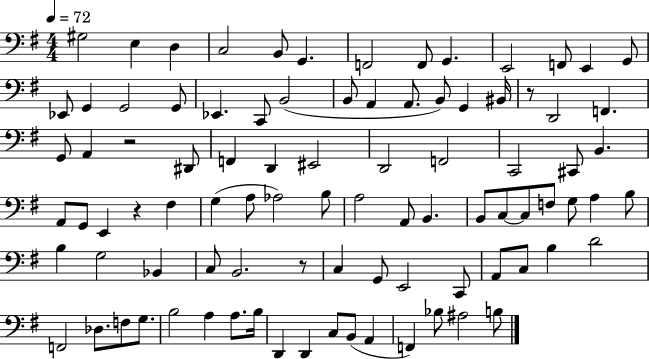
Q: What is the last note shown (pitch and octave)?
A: B3